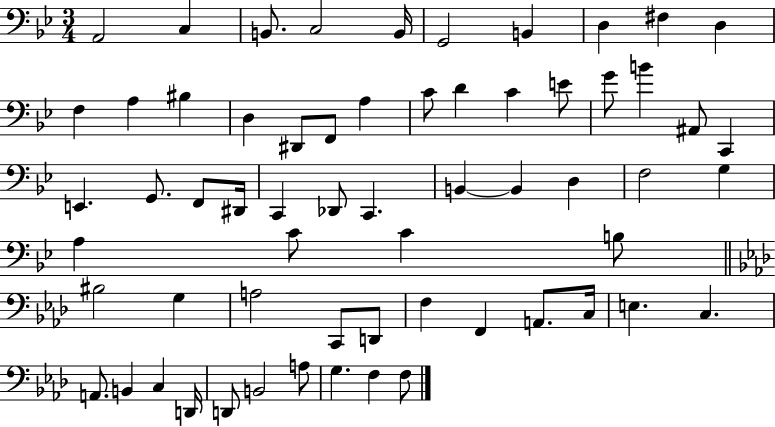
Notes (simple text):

A2/h C3/q B2/e. C3/h B2/s G2/h B2/q D3/q F#3/q D3/q F3/q A3/q B#3/q D3/q D#2/e F2/e A3/q C4/e D4/q C4/q E4/e G4/e B4/q A#2/e C2/q E2/q. G2/e. F2/e D#2/s C2/q Db2/e C2/q. B2/q B2/q D3/q F3/h G3/q A3/q C4/e C4/q B3/e B#3/h G3/q A3/h C2/e D2/e F3/q F2/q A2/e. C3/s E3/q. C3/q. A2/e. B2/q C3/q D2/s D2/e B2/h A3/e G3/q. F3/q F3/e